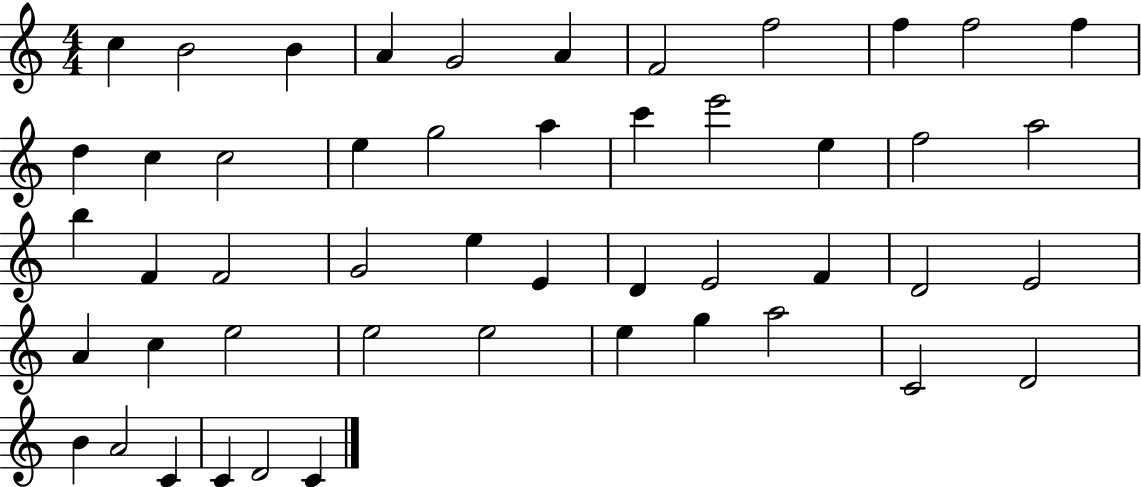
C5/q B4/h B4/q A4/q G4/h A4/q F4/h F5/h F5/q F5/h F5/q D5/q C5/q C5/h E5/q G5/h A5/q C6/q E6/h E5/q F5/h A5/h B5/q F4/q F4/h G4/h E5/q E4/q D4/q E4/h F4/q D4/h E4/h A4/q C5/q E5/h E5/h E5/h E5/q G5/q A5/h C4/h D4/h B4/q A4/h C4/q C4/q D4/h C4/q